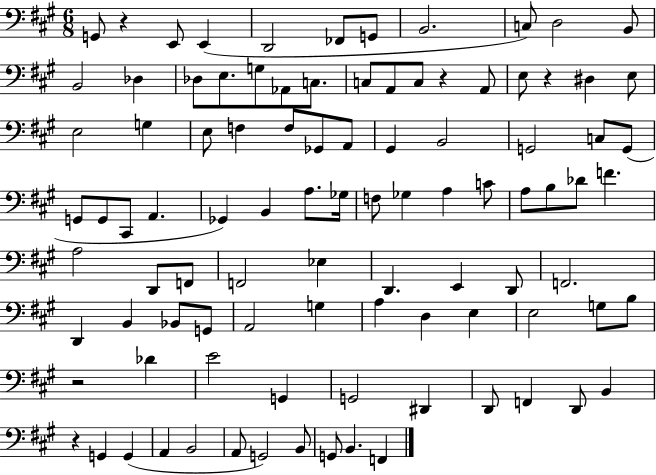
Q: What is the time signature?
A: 6/8